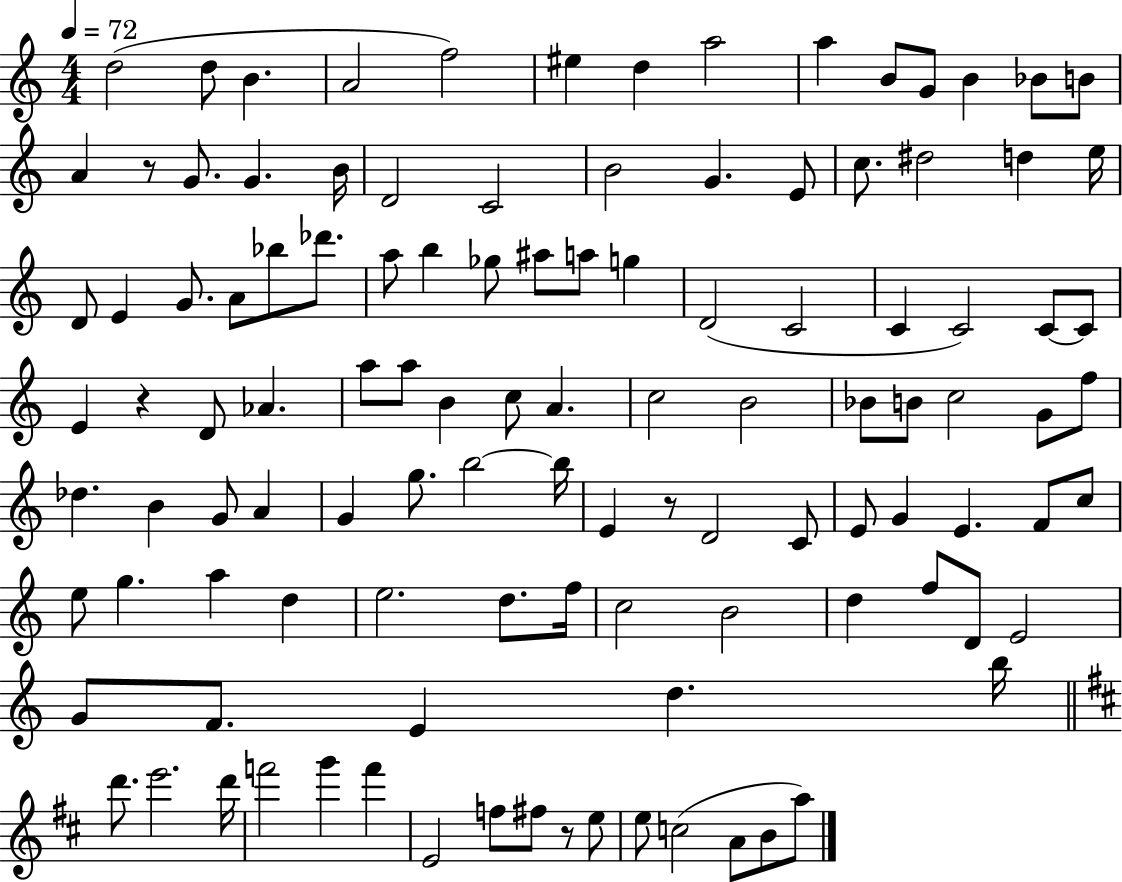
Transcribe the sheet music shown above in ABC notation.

X:1
T:
M:4/4
L:1/8
Q:1/4=72
K:C
(d4 d B3 | A4 f4) | ^e2 d2 a4 | a2 B G B2 _B =B |
A2 z G3/2 G3 B/2 | D4 C4 | B4 G3 E | c3/2 ^d4 =d2 e/2 |
D E2 G3/2 A _b _d'3/2 | a b2 _g ^a =a =g2 | (D4 C4 | C2 C4) C- C |
E2 z2 D _A3 | a a B2 c A3 | c4 B4 | _B =B c4 G f |
_d3 B2 G A2 | G2 g3/2 b4- b/2 | E2 z D4 C | E G2 E3 F c |
e g3 a2 d2 | e6 d3/2 f/2 | c4 B4 | d2 f D E4 |
G F3/2 E2 d3 b/2 ||
K:D
d'3/2 e'6 d'/2 | =f'4 g'2 =f'2 | E4 =f ^f z e | e (=c4 A B a) |]